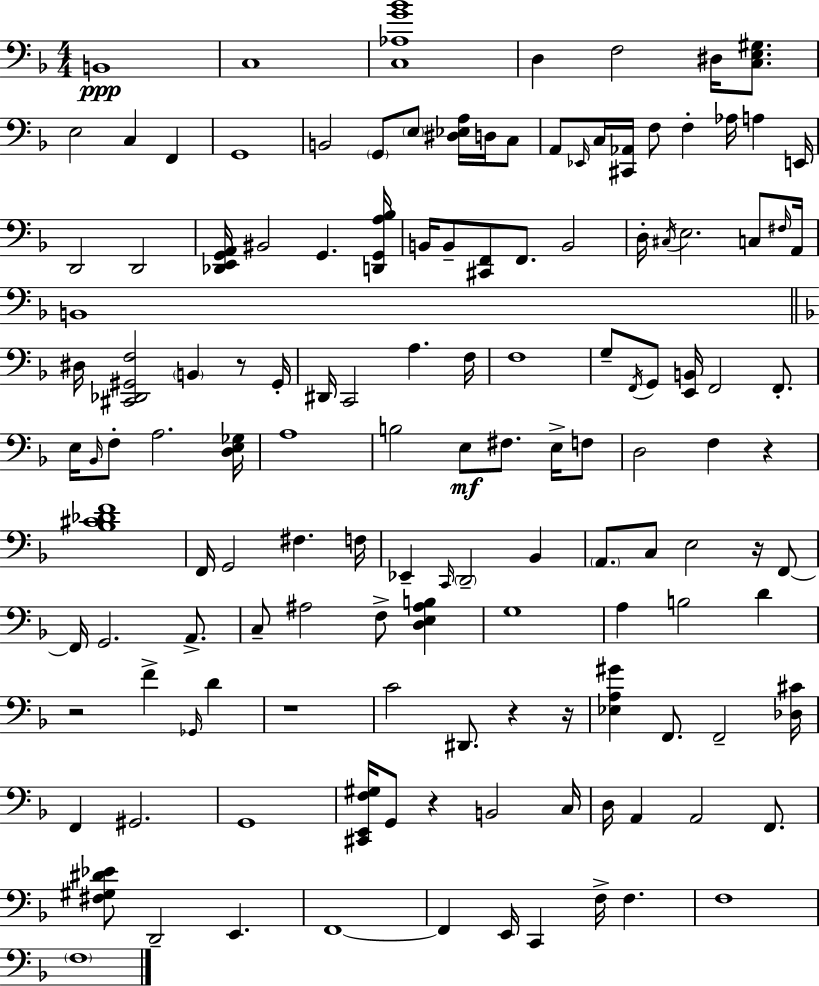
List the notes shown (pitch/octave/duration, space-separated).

B2/w C3/w [C3,Ab3,G4,Bb4]/w D3/q F3/h D#3/s [C3,E3,G#3]/e. E3/h C3/q F2/q G2/w B2/h G2/e E3/e [D#3,Eb3,A3]/s D3/s C3/e A2/e {Eb2/s} C3/s [C#2,Ab2]/s F3/e F3/q Ab3/s A3/q E2/s D2/h D2/h [Db2,E2,G2,A2]/s B#2/h G2/q. [D2,G2,A3,Bb3]/s B2/s B2/e [C#2,F2]/e F2/e. B2/h D3/s {C#3/s} E3/h. C3/e {F#3/s} A2/s B2/w D#3/s [C#2,Db2,G#2,F3]/h B2/q R/e G#2/s D#2/s C2/h A3/q. F3/s F3/w G3/e {F2/s} G2/e [E2,B2]/s F2/h F2/e. E3/s {Bb2/s} F3/e A3/h. [D3,E3,Gb3]/s A3/w B3/h E3/e F#3/e. E3/s F3/e D3/h F3/q R/q [Bb3,C#4,Db4,F4]/w F2/s G2/h F#3/q. F3/s Eb2/q {C2/s} D2/h Bb2/q A2/e. C3/e E3/h R/s F2/e F2/s G2/h. A2/e. C3/e A#3/h F3/e [D3,E3,A#3,B3]/q G3/w A3/q B3/h D4/q R/h F4/q {Gb2/s} D4/q R/w C4/h D#2/e. R/q R/s [Eb3,A3,G#4]/q F2/e. F2/h [Db3,C#4]/s F2/q G#2/h. G2/w [C#2,E2,F3,G#3]/s G2/e R/q B2/h C3/s D3/s A2/q A2/h F2/e. [F#3,G#3,D#4,Eb4]/e D2/h E2/q. F2/w F2/q E2/s C2/q F3/s F3/q. F3/w F3/w